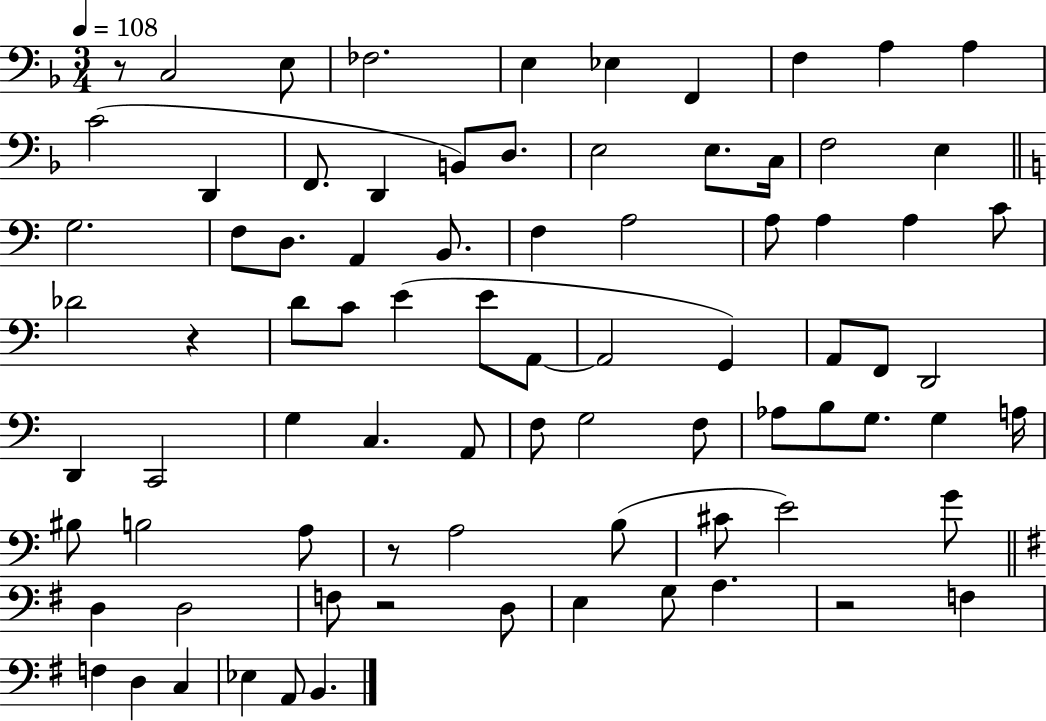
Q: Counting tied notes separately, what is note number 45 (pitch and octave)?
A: G3